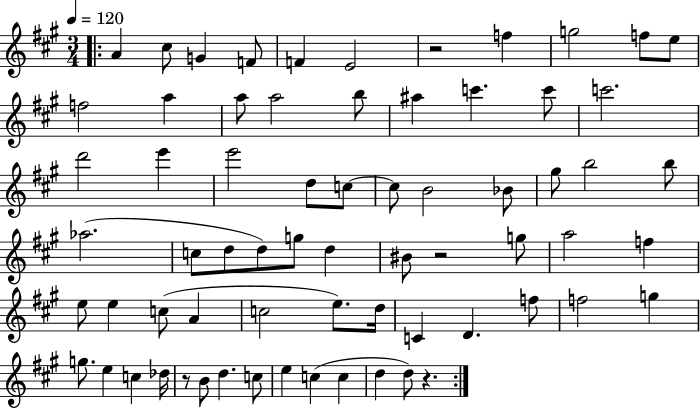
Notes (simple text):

A4/q C#5/e G4/q F4/e F4/q E4/h R/h F5/q G5/h F5/e E5/e F5/h A5/q A5/e A5/h B5/e A#5/q C6/q. C6/e C6/h. D6/h E6/q E6/h D5/e C5/e C5/e B4/h Bb4/e G#5/e B5/h B5/e Ab5/h. C5/e D5/e D5/e G5/e D5/q B#4/e R/h G5/e A5/h F5/q E5/e E5/q C5/e A4/q C5/h E5/e. D5/s C4/q D4/q. F5/e F5/h G5/q G5/e. E5/q C5/q Db5/s R/e B4/e D5/q. C5/e E5/q C5/q C5/q D5/q D5/e R/q.